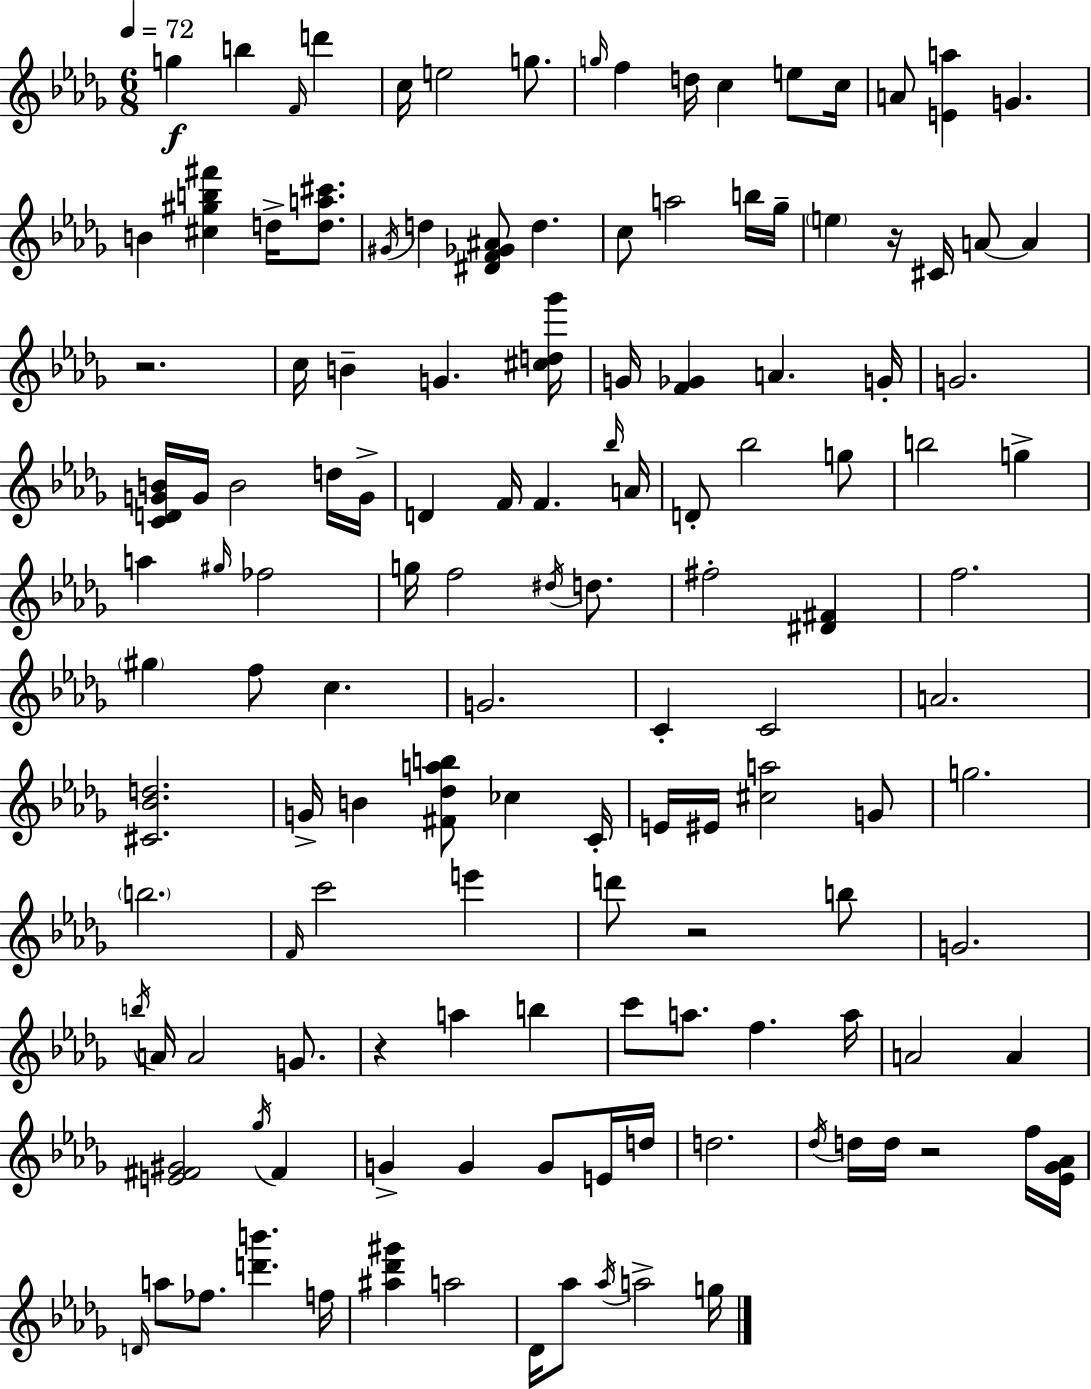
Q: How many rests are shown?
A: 5